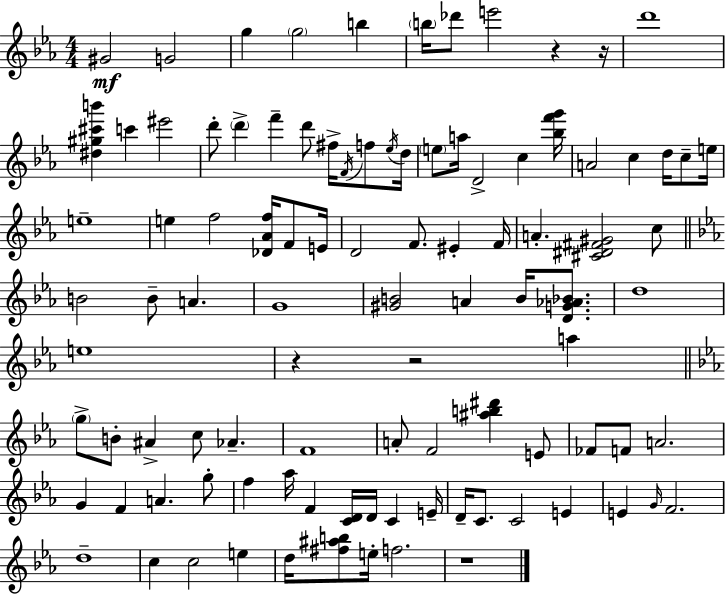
{
  \clef treble
  \numericTimeSignature
  \time 4/4
  \key c \minor
  gis'2\mf g'2 | g''4 \parenthesize g''2 b''4 | \parenthesize b''16 des'''8 e'''2 r4 r16 | d'''1 | \break <dis'' gis'' cis''' b'''>4 c'''4 eis'''2 | d'''8-. \parenthesize d'''4-> f'''4-- d'''8 fis''16-> \acciaccatura { f'16 } f''8 \acciaccatura { ees''16 } d''16 | \parenthesize e''8 a''16 d'2-> c''4 <bes'' f''' g'''>16 | a'2 c''4 d''16 c''8-- e''16 | \break e''1-- | e''4 f''2 <des' aes' f''>16 f'8 e'16 | d'2 f'8. eis'4-. f'16 | a'4.-. <cis' dis' fis' gis'>2 c''8 | \break \bar "||" \break \key ees \major b'2 b'8-- a'4. | g'1 | <gis' b'>2 a'4 b'16 <d' g' aes' bes'>8. | d''1 | \break e''1 | r4 r2 a''4 | \bar "||" \break \key ees \major \parenthesize g''8-> b'8-. ais'4-> c''8 aes'4.-- | f'1 | a'8-. f'2 <ais'' b'' dis'''>4 e'8 | fes'8 f'8 a'2. | \break g'4 f'4 a'4. g''8-. | f''4 aes''16 f'4 <c' d'>16 d'16 c'4 e'16-- | d'16-- c'8. c'2 e'4 | e'4 \grace { g'16 } f'2. | \break d''1-- | c''4 c''2 e''4 | d''16 <fis'' ais'' b''>8 e''16-. f''2. | r1 | \break \bar "|."
}